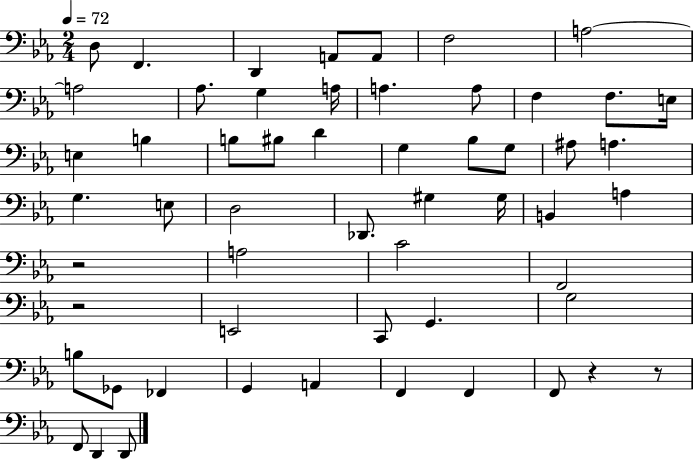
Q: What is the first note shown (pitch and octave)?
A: D3